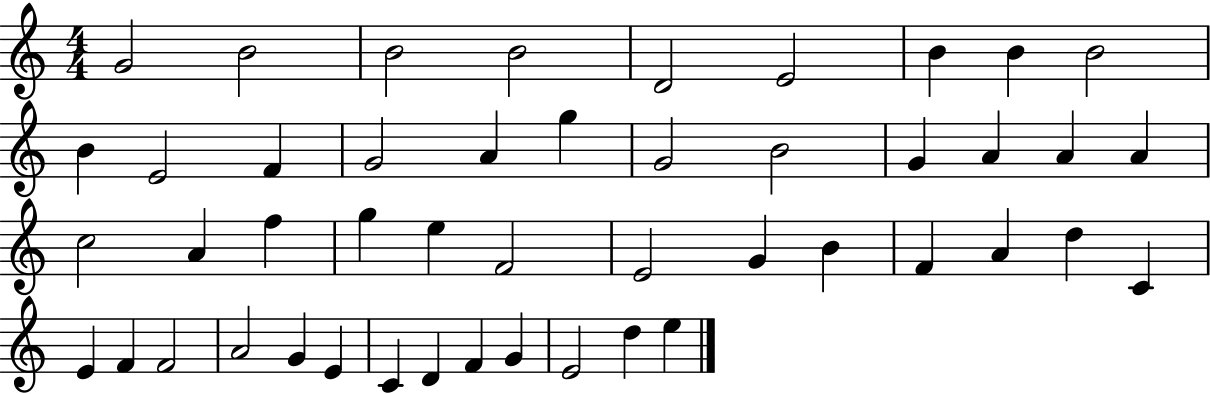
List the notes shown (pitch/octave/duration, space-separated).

G4/h B4/h B4/h B4/h D4/h E4/h B4/q B4/q B4/h B4/q E4/h F4/q G4/h A4/q G5/q G4/h B4/h G4/q A4/q A4/q A4/q C5/h A4/q F5/q G5/q E5/q F4/h E4/h G4/q B4/q F4/q A4/q D5/q C4/q E4/q F4/q F4/h A4/h G4/q E4/q C4/q D4/q F4/q G4/q E4/h D5/q E5/q